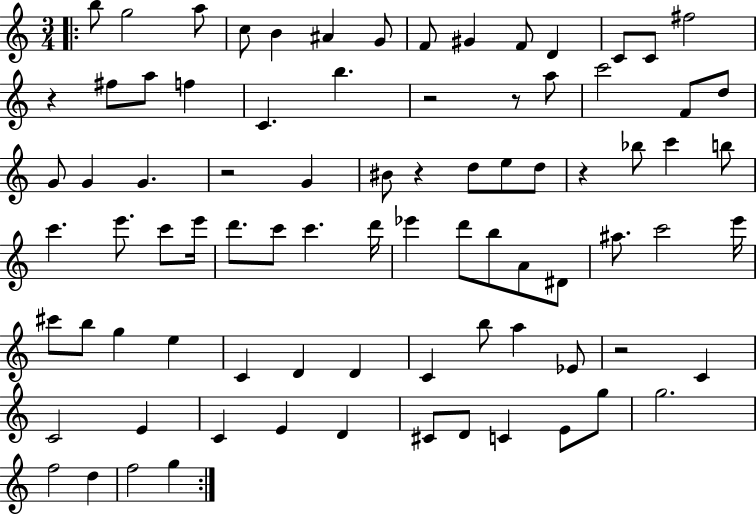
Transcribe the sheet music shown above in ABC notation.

X:1
T:
M:3/4
L:1/8
K:C
|: b g4 a | c B2 ^A2 G | F ^G2 F D2 | C C ^f4 |
z2 ^f a =f2 | C3 b3 | z4 z a | c'4 F d |
G G2 G3 | z4 G2 | ^B z2 d e d | z2 _b c'2 =b |
c'3 e'3/2 c' e'/2 | d'3/2 c' c'3 d'/2 | _e'2 d' b A ^D | ^a3/2 c'4 e'/2 |
^c' b g2 e2 | C2 D2 D2 | C2 b a2 _E | z4 C2 |
C4 E2 | C2 E2 D2 | ^C D =C2 E g | g6 |
f4 d2 | f4 g2 :|